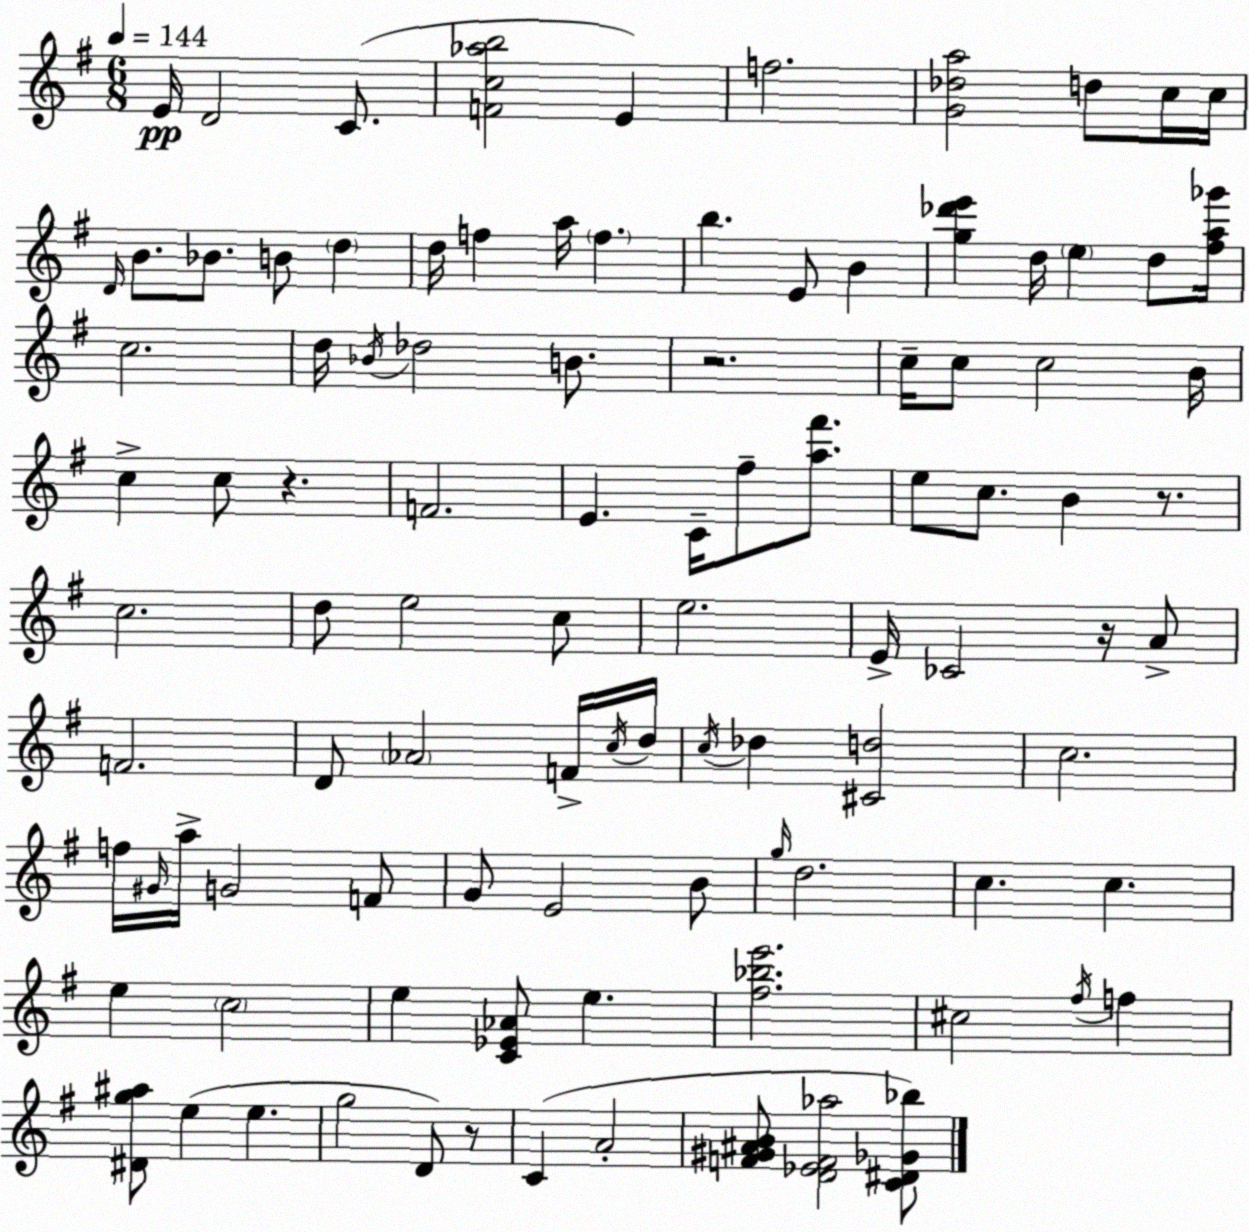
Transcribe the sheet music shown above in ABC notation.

X:1
T:
M:6/8
L:1/8
Q:1/4=144
K:Em
!pp!E/2 D4 (C3/2 | [=Fc_ab]4 E2) | =f6 | [G_da]4 =d c/2 c/2 |
{D/2} B3/2 _B3/2 =B d2 | d/2 =f2 a/2 =f3 | b3 E B2 | [g_d'e']2 =d/2 e2 =d [fa_g']/2 |
c6 | d/2 {/_B/2} _d4 =B3/2 | z6 | !tenuto!c/2 c c4 B/2 |
!accent!c2 c z3 | =F6 | E3 !tenuto!C/2 !tenuto!f [af']3/2 | e c3/2 B2 z3/2 |
c6 | d e4 c | e6 | !accent!E/2 _C4 z/2 !accent!A |
=F6 | D _A4 !accent!=F/2 {/c/2} d/2 | {/c/2} _d2 [^C=d]4 | c6 |
=f/2 {^G/2} !accent!a/2 =G4 =F | G E4 B | {g/2} d6 | c3 c3 |
e2 c4 | e2 [C_E_A] =e3 | [f_be']6 | ^c4 {/f/2} =f2 |
[^Dg^a] (e2 e3 | g4 D) z | (C2 .A4 | [=F^G^AB] [D_E=F_a]4 [C^D_G_b]) |]